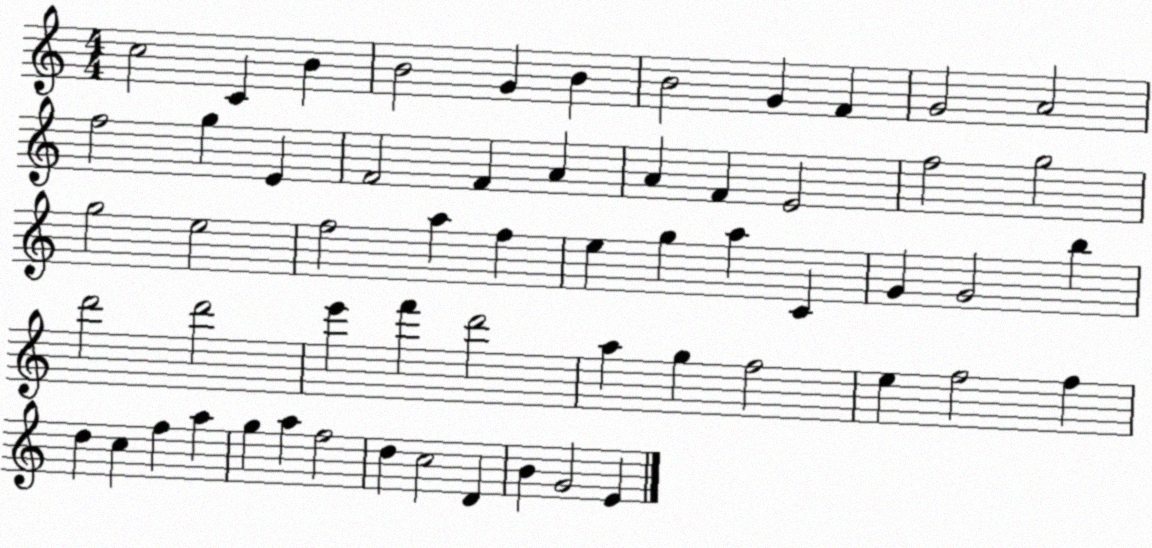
X:1
T:
M:4/4
L:1/8
K:C
c4 C2 B2 | B4 G2 B2 | B4 G2 F2 | G4 A4 |
f4 g2 E2 | F4 F2 A2 | A2 F2 E4 | f4 g4 |
g4 e4 | f4 a2 f2 | e2 g2 a2 C2 | G2 G4 b2 |
d'4 d'4 | e'2 f'2 d'4 | a2 g2 f4 | e2 f4 f2 |
d2 c2 f2 a2 | g2 a2 f4 | d2 c4 D2 | B2 G4 E2 |]